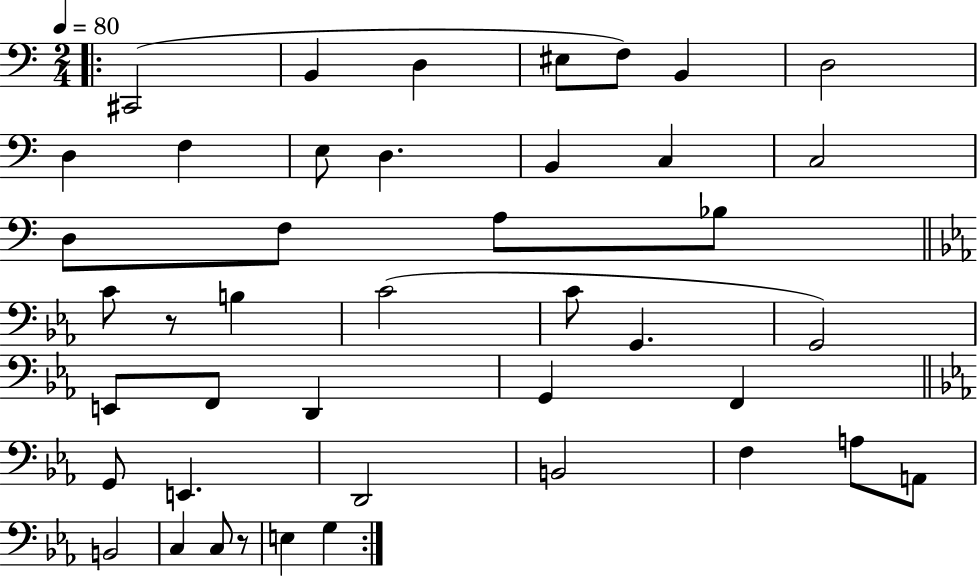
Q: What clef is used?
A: bass